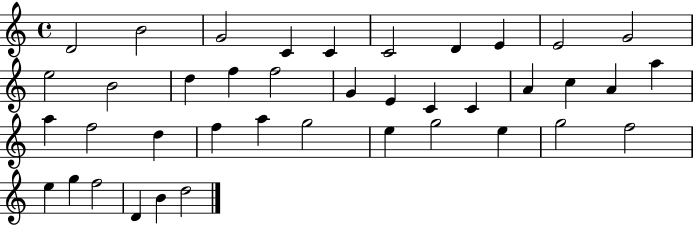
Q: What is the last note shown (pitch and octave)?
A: D5